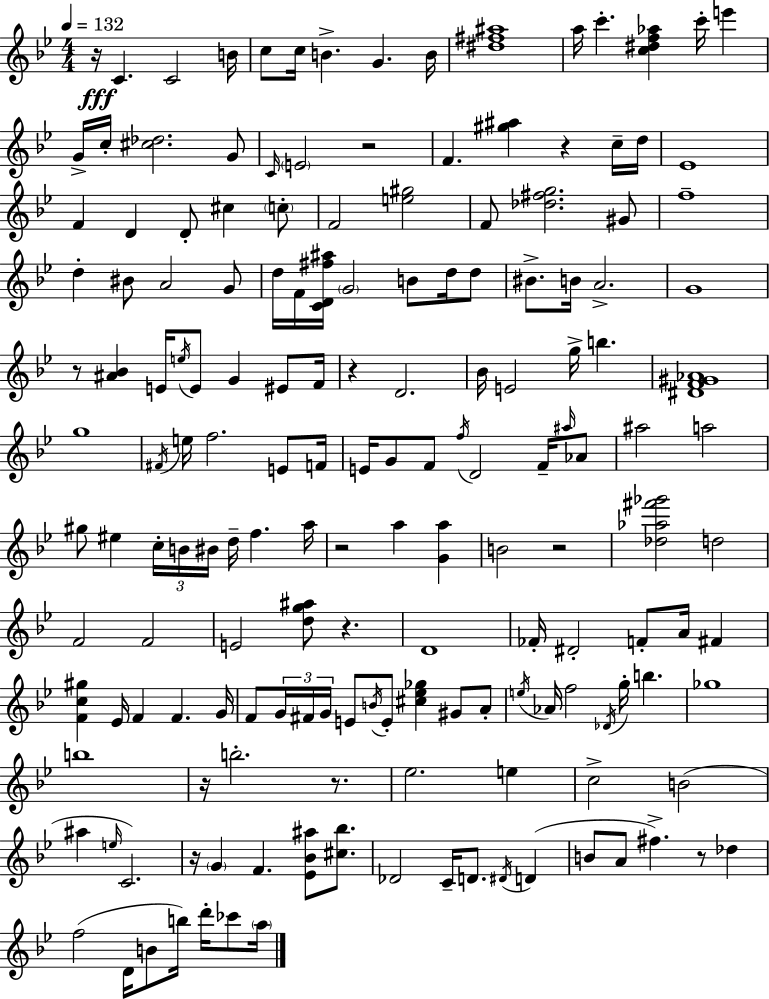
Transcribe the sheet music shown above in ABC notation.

X:1
T:
M:4/4
L:1/8
Q:1/4=132
K:Bb
!fff!z/2 C3 C4 =B/2 | c c/2 !accent!=B3 G3 =B/2 | [^d^f^a]8 | a/2 .c'3 [c^df_a]2 .c'/2 =e'2 |
!accent!G/2 .c/2 [^c_d]6 G | {C/2} =E4 z4 | F3 [^g^a]2 z2 !tenuto!c/2 d/2 | E8 |
F2 D2 .D ^c2 .=c | F4 [=e^g]4 | F [_d^fg]6 ^G | !tenuto!f8 |
.d2 ^B A4 G | d/2 F/2 [CD^f^a]/2 G4 =B d/2 d | !accent!^B3/2 =B/2 !accent!A6 | G8 |
z [^AB]2 =E/2 {/=e/2} =E G2 ^E F/2 | z2 D6 | B/2 =E4 !accent!g/2 =b3 | [^DF^G_A]8 |
g8 | {/^F/2} =e/2 =f6 =E =F/2 | =E/2 G F {/f/2} D4 !tenuto!F/2 {^a/2} _A | ^a4 =a4 |
^g ^e2 (3.c/2 =B/2 ^B/2 !tenuto!d/2 f3 a/2 | z4 a2 [Ga]2 | =B4 z4 | [_d_a^f'_g']4 =d4 |
F4 F4 | =E4 [dg^a] z3 | D8 | ._F/2 .^D4 .=F A/2 ^F2 |
[Fc^g]2 E/2 F2 F3 =G/2 | F (3G/2 ^F/2 G/2 =E {/=B/2} .=E [^c_e_g]2 ^G .A | {/=e/2} _A/2 f4 {/_D/2} .g/2 =b3 | _g8 |
=b8 | z/2 .=b6 z3/2 | e6 =e2 | !accent!c4 (=B4 |
^a2 {=e/2} C6) | z/2 G2 F3 [EB^a] [^cb]3/2 | _D4 !tenuto!C/2 =D3/2 {/^D/2} (=D2 | =B A !accent!^f3) z _d2 |
(f4 D/2 =B =b/2) .d'/2 _c' a/2 |]